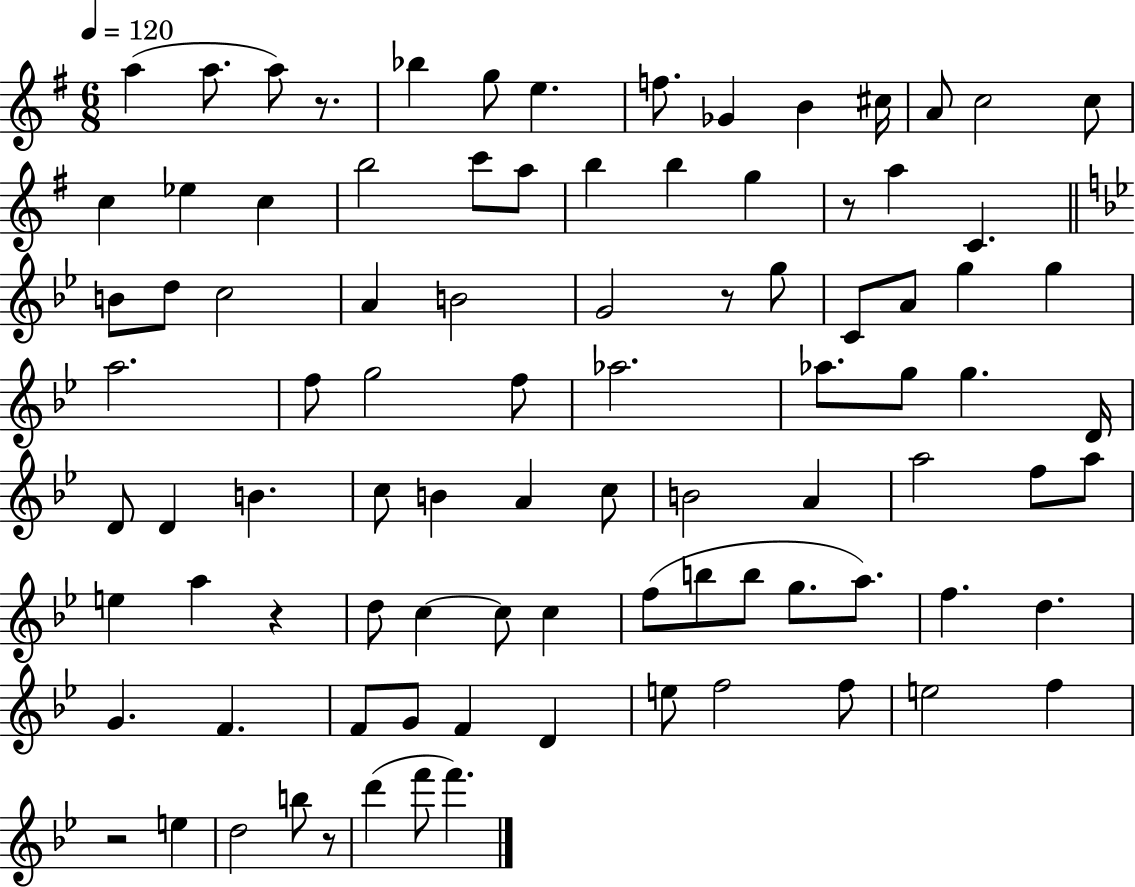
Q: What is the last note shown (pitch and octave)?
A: F6